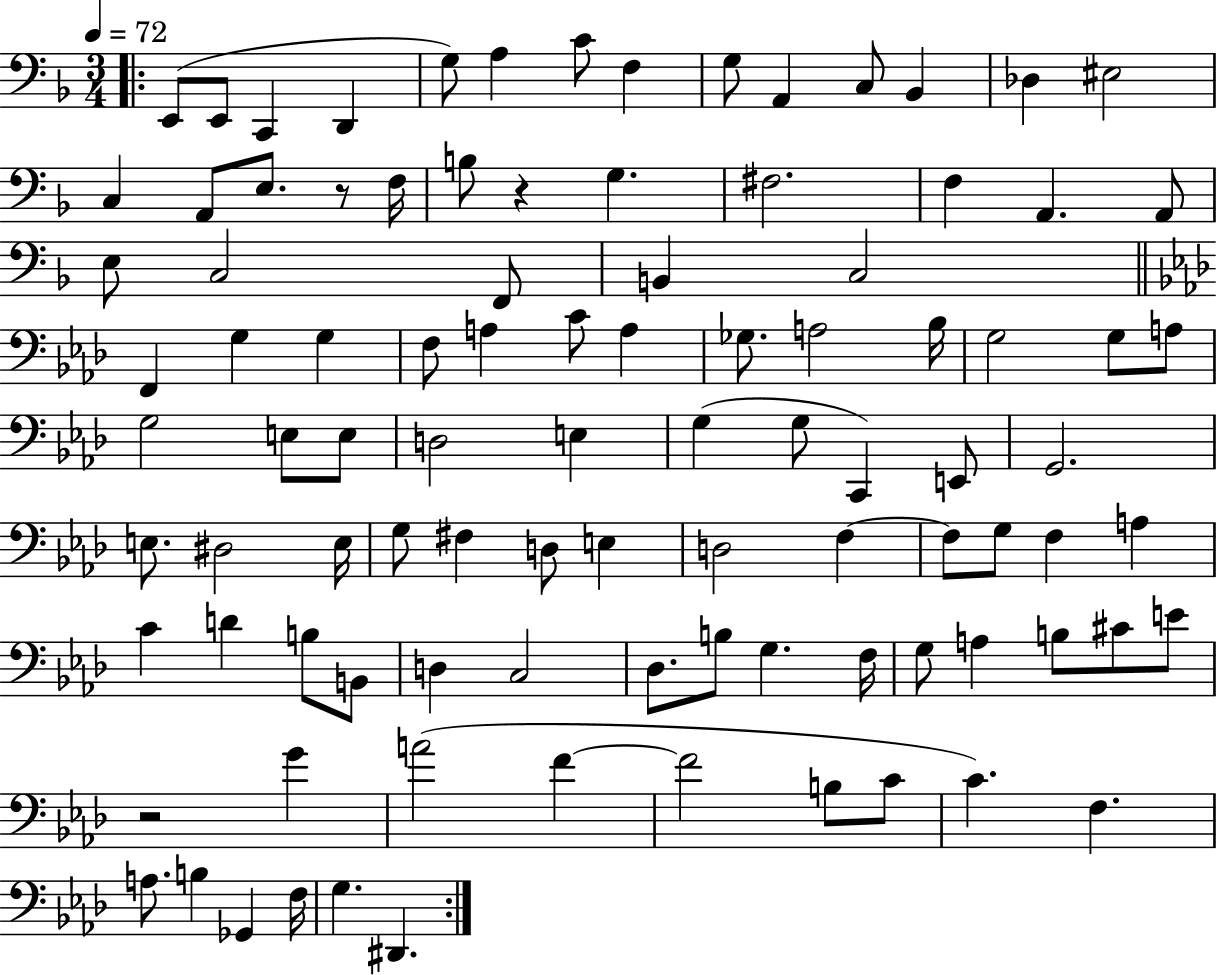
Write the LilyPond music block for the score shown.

{
  \clef bass
  \numericTimeSignature
  \time 3/4
  \key f \major
  \tempo 4 = 72
  \repeat volta 2 { \bar ".|:" e,8( e,8 c,4 d,4 | g8) a4 c'8 f4 | g8 a,4 c8 bes,4 | des4 eis2 | \break c4 a,8 e8. r8 f16 | b8 r4 g4. | fis2. | f4 a,4. a,8 | \break e8 c2 f,8 | b,4 c2 | \bar "||" \break \key aes \major f,4 g4 g4 | f8 a4 c'8 a4 | ges8. a2 bes16 | g2 g8 a8 | \break g2 e8 e8 | d2 e4 | g4( g8 c,4) e,8 | g,2. | \break e8. dis2 e16 | g8 fis4 d8 e4 | d2 f4~ | f8 g8 f4 a4 | \break c'4 d'4 b8 b,8 | d4 c2 | des8. b8 g4. f16 | g8 a4 b8 cis'8 e'8 | \break r2 g'4 | a'2( f'4~ | f'2 b8 c'8 | c'4.) f4. | \break a8. b4 ges,4 f16 | g4. dis,4. | }
}